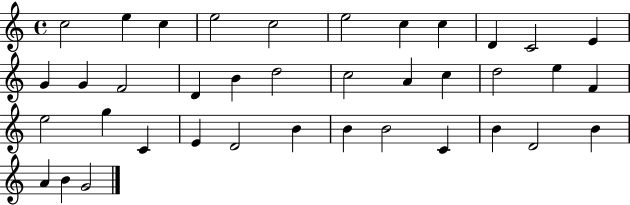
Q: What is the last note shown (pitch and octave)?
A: G4